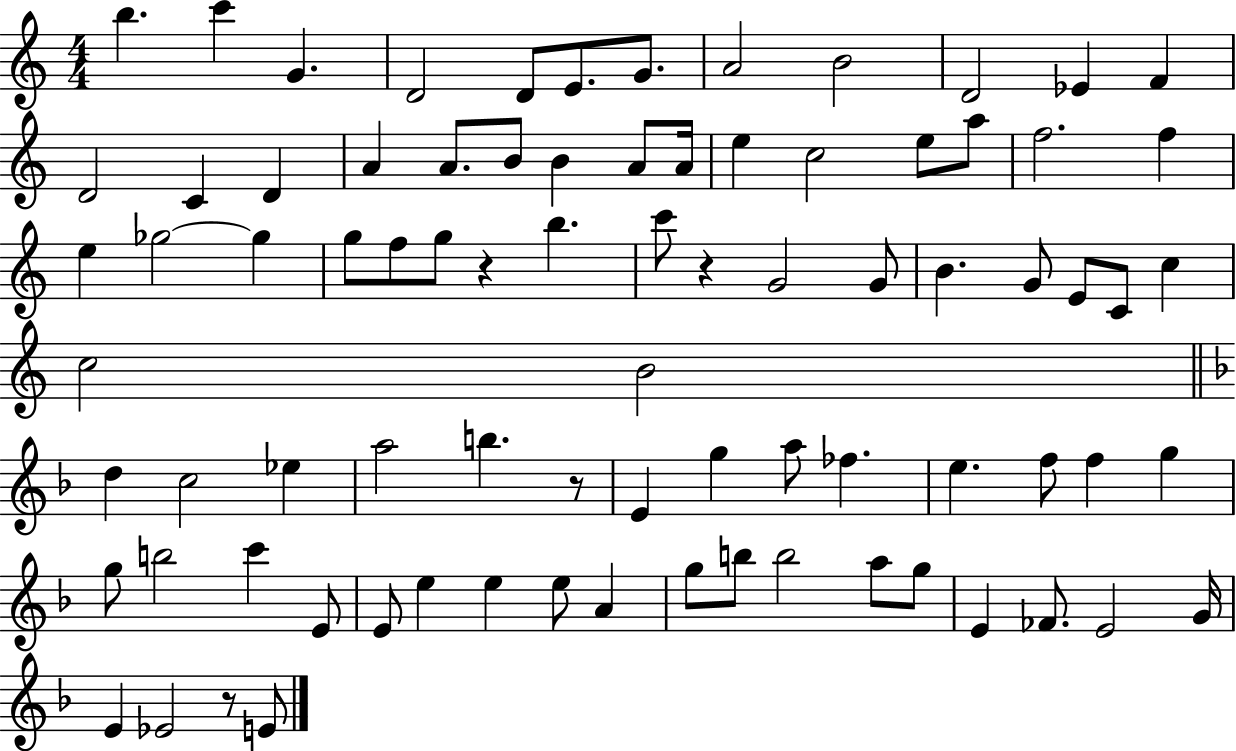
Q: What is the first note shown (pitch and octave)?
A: B5